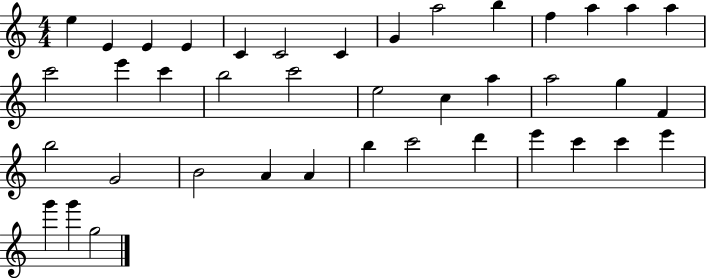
X:1
T:
M:4/4
L:1/8
K:C
e2 E2 E2 E2 | C2 C4 C2 | G2 a4 b2 | f2 a2 a2 a2 |
c'4 e'2 c'2 | b4 c'4 | e4 c2 a2 | a4 g2 F2 |
b4 G4 | B4 A2 A2 | b2 c'4 d'2 | e'2 c'2 c'2 e'2 |
g'2 g'2 g4 |]